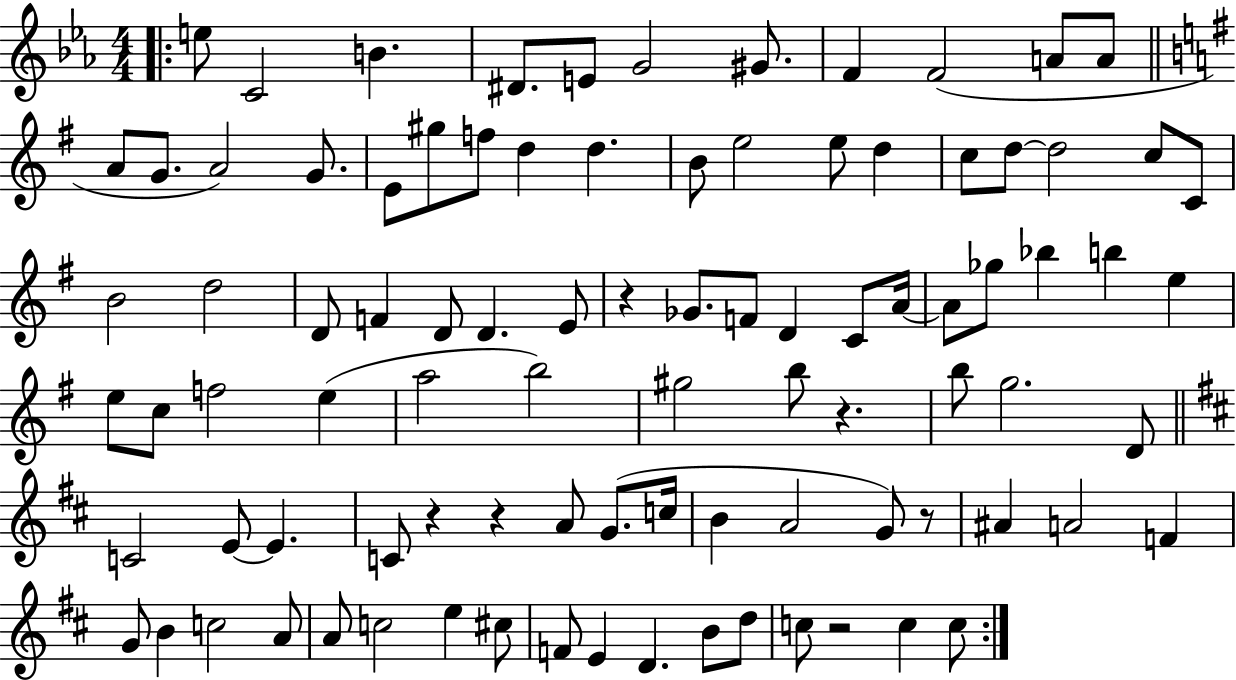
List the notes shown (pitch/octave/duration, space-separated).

E5/e C4/h B4/q. D#4/e. E4/e G4/h G#4/e. F4/q F4/h A4/e A4/e A4/e G4/e. A4/h G4/e. E4/e G#5/e F5/e D5/q D5/q. B4/e E5/h E5/e D5/q C5/e D5/e D5/h C5/e C4/e B4/h D5/h D4/e F4/q D4/e D4/q. E4/e R/q Gb4/e. F4/e D4/q C4/e A4/s A4/e Gb5/e Bb5/q B5/q E5/q E5/e C5/e F5/h E5/q A5/h B5/h G#5/h B5/e R/q. B5/e G5/h. D4/e C4/h E4/e E4/q. C4/e R/q R/q A4/e G4/e. C5/s B4/q A4/h G4/e R/e A#4/q A4/h F4/q G4/e B4/q C5/h A4/e A4/e C5/h E5/q C#5/e F4/e E4/q D4/q. B4/e D5/e C5/e R/h C5/q C5/e